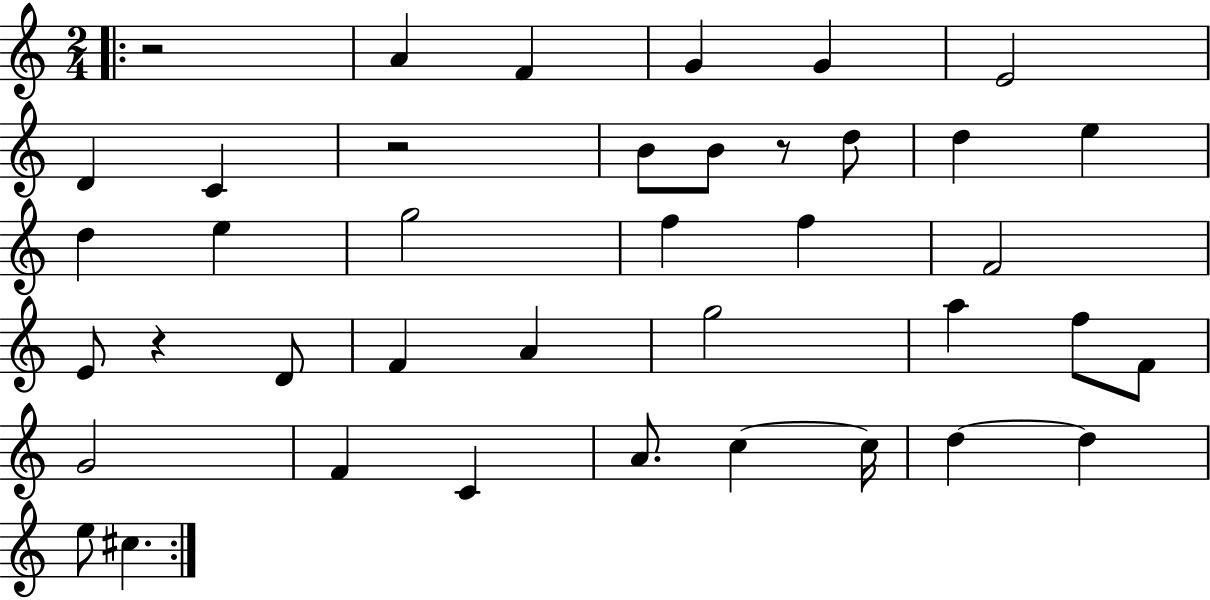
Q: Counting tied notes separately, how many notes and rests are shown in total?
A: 40